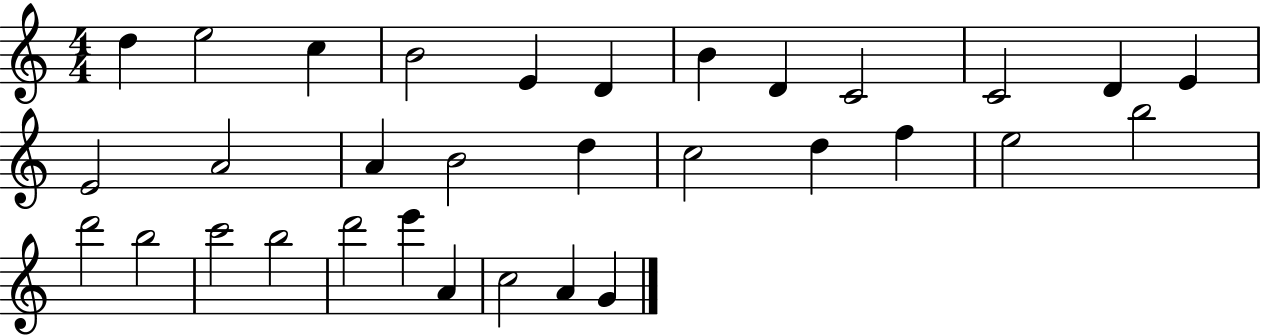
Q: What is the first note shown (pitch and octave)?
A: D5